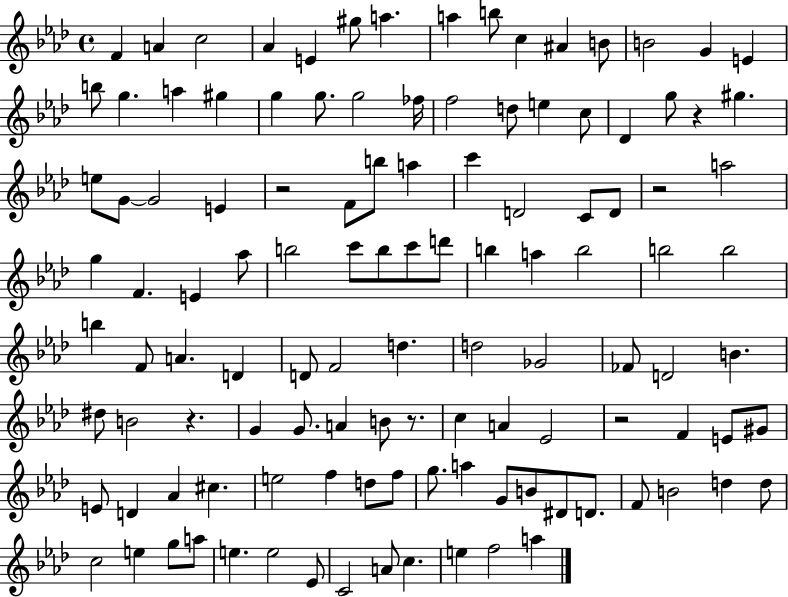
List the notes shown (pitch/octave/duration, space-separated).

F4/q A4/q C5/h Ab4/q E4/q G#5/e A5/q. A5/q B5/e C5/q A#4/q B4/e B4/h G4/q E4/q B5/e G5/q. A5/q G#5/q G5/q G5/e. G5/h Fb5/s F5/h D5/e E5/q C5/e Db4/q G5/e R/q G#5/q. E5/e G4/e G4/h E4/q R/h F4/e B5/e A5/q C6/q D4/h C4/e D4/e R/h A5/h G5/q F4/q. E4/q Ab5/e B5/h C6/e B5/e C6/e D6/e B5/q A5/q B5/h B5/h B5/h B5/q F4/e A4/q. D4/q D4/e F4/h D5/q. D5/h Gb4/h Fb4/e D4/h B4/q. D#5/e B4/h R/q. G4/q G4/e. A4/q B4/e R/e. C5/q A4/q Eb4/h R/h F4/q E4/e G#4/e E4/e D4/q Ab4/q C#5/q. E5/h F5/q D5/e F5/e G5/e. A5/q G4/e B4/e D#4/e D4/e. F4/e B4/h D5/q D5/e C5/h E5/q G5/e A5/e E5/q. E5/h Eb4/e C4/h A4/e C5/q. E5/q F5/h A5/q